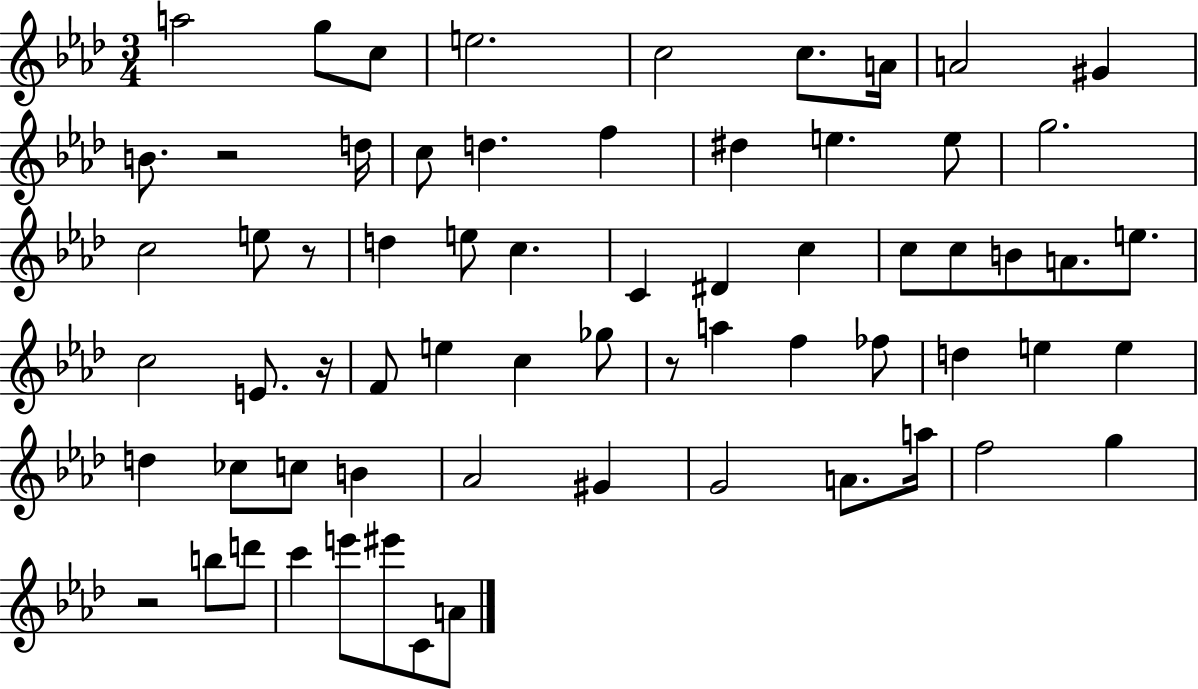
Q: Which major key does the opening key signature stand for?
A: Ab major